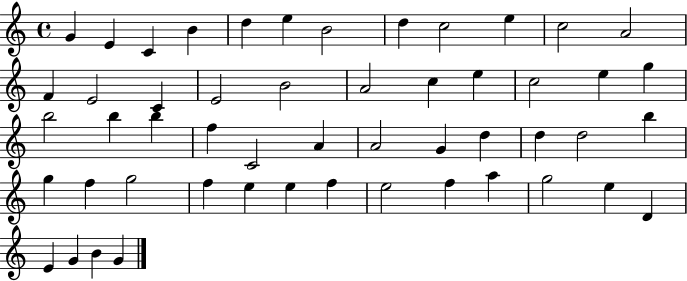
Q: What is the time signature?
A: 4/4